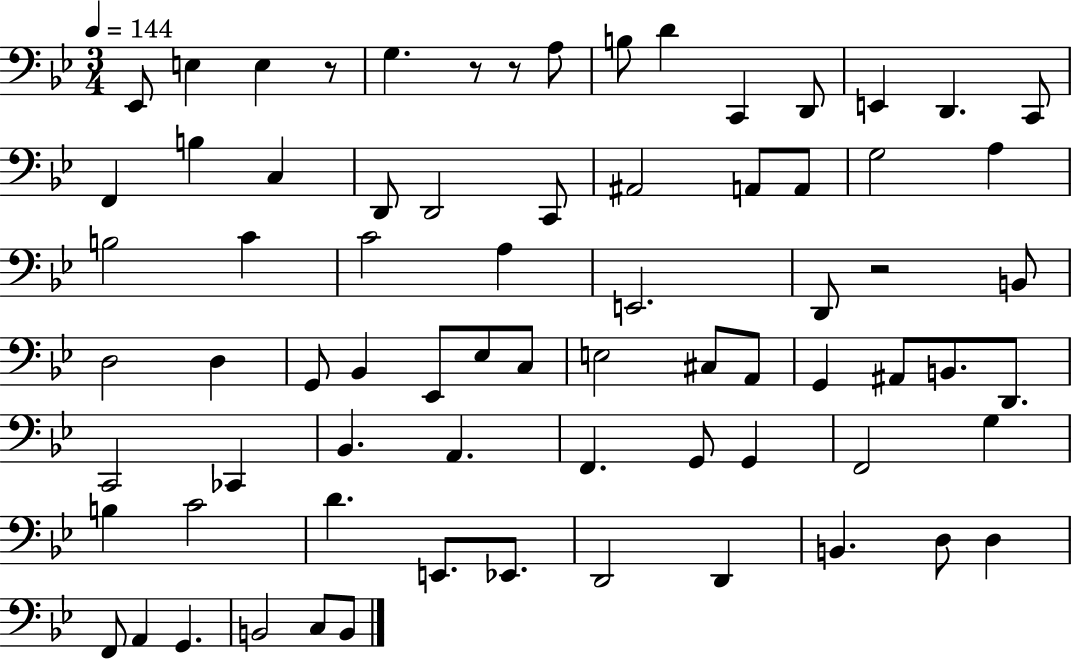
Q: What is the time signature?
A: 3/4